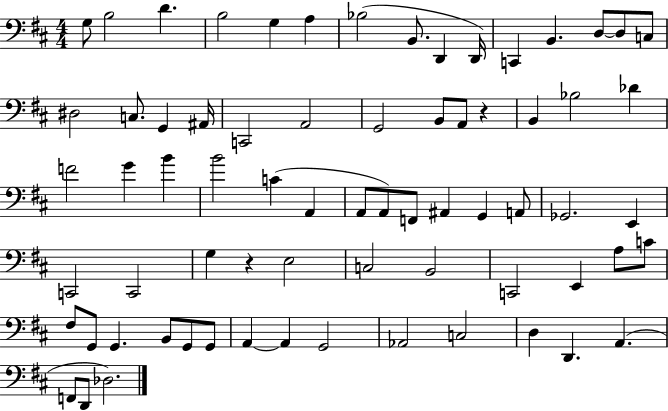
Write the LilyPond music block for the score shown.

{
  \clef bass
  \numericTimeSignature
  \time 4/4
  \key d \major
  g8 b2 d'4. | b2 g4 a4 | bes2( b,8. d,4 d,16) | c,4 b,4. d8~ d8 c8 | \break dis2 c8. g,4 ais,16 | c,2 a,2 | g,2 b,8 a,8 r4 | b,4 bes2 des'4 | \break f'2 g'4 b'4 | b'2 c'4( a,4 | a,8 a,8) f,8 ais,4 g,4 a,8 | ges,2. e,4 | \break c,2 c,2 | g4 r4 e2 | c2 b,2 | c,2 e,4 a8 c'8 | \break fis8 g,8 g,4. b,8 g,8 g,8 | a,4~ a,4 g,2 | aes,2 c2 | d4 d,4. a,4.( | \break f,8 d,8 des2.) | \bar "|."
}